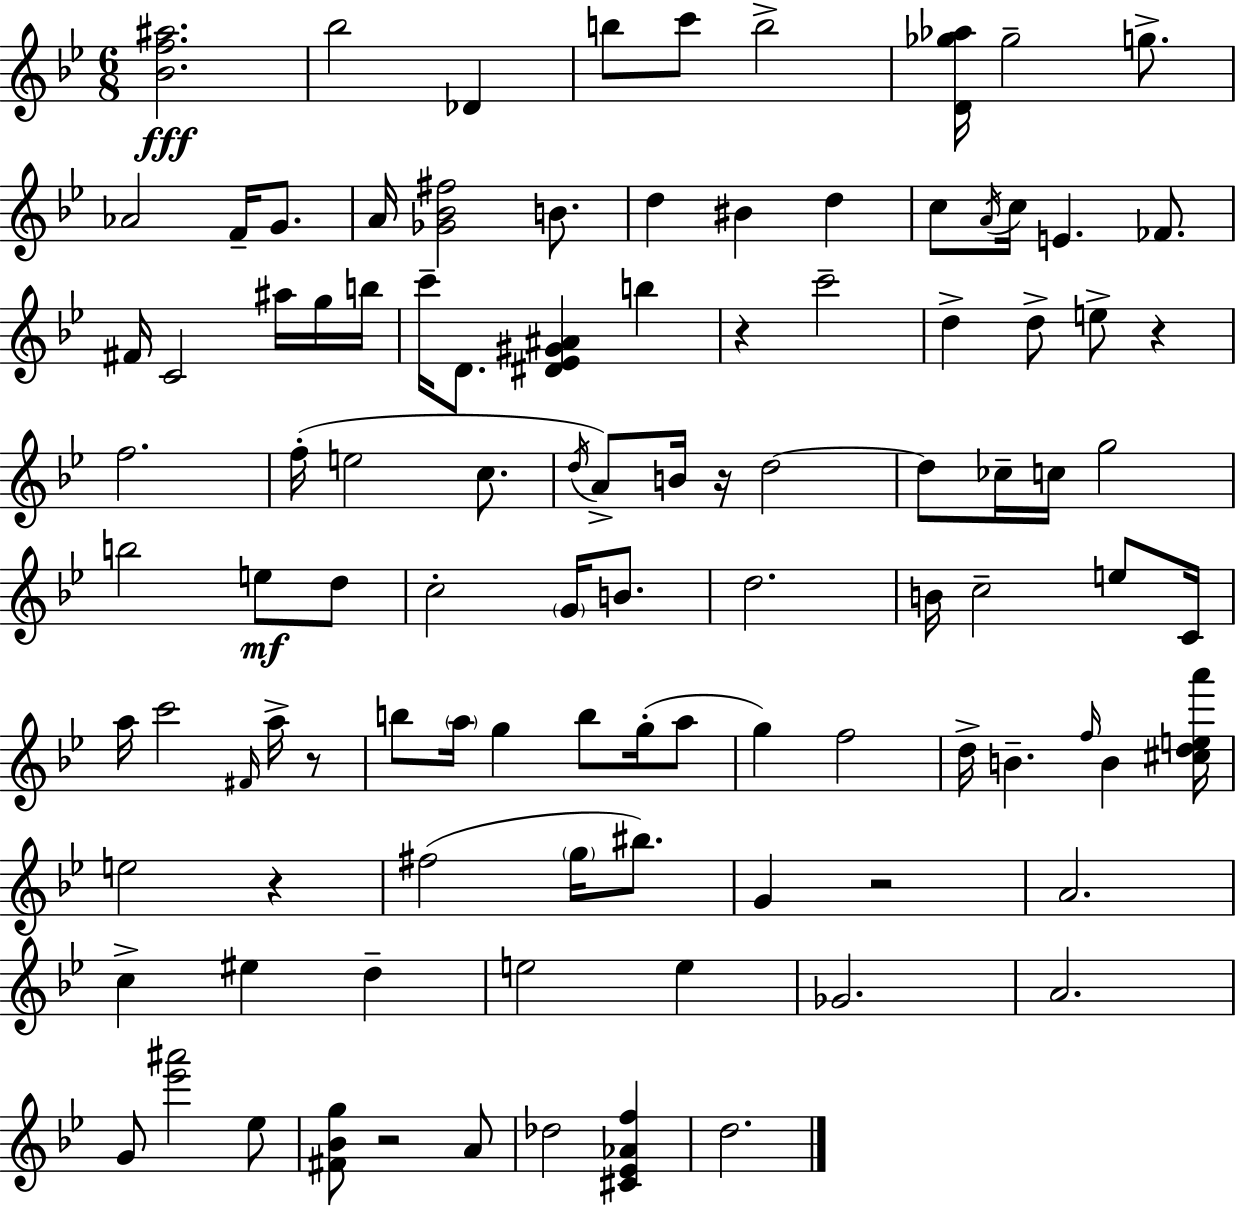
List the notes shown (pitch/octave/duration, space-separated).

[Bb4,F5,A#5]/h. Bb5/h Db4/q B5/e C6/e B5/h [D4,Gb5,Ab5]/s Gb5/h G5/e. Ab4/h F4/s G4/e. A4/s [Gb4,Bb4,F#5]/h B4/e. D5/q B#4/q D5/q C5/e {A4/s} C5/s E4/q. Fb4/e. F#4/s C4/h A#5/s G5/s B5/s C6/s D4/e. [D#4,Eb4,G#4,A#4]/q B5/q R/q C6/h D5/q D5/e E5/e R/q F5/h. F5/s E5/h C5/e. {D5/s} A4/e B4/s R/s D5/h D5/e Cb5/s C5/s G5/h B5/h E5/e D5/e C5/h G4/s B4/e. D5/h. B4/s C5/h E5/e C4/s A5/s C6/h {F#4/s} A5/s R/e B5/e A5/s G5/q B5/e G5/s A5/e G5/q F5/h D5/s B4/q. {F5/s} B4/q [C#5,D5,E5,A6]/s E5/h R/q F#5/h G5/s B#5/e. G4/q R/h A4/h. C5/q E#5/q D5/q E5/h E5/q Gb4/h. A4/h. G4/e [Eb6,A#6]/h Eb5/e [F#4,Bb4,G5]/e R/h A4/e Db5/h [C#4,Eb4,Ab4,F5]/q D5/h.